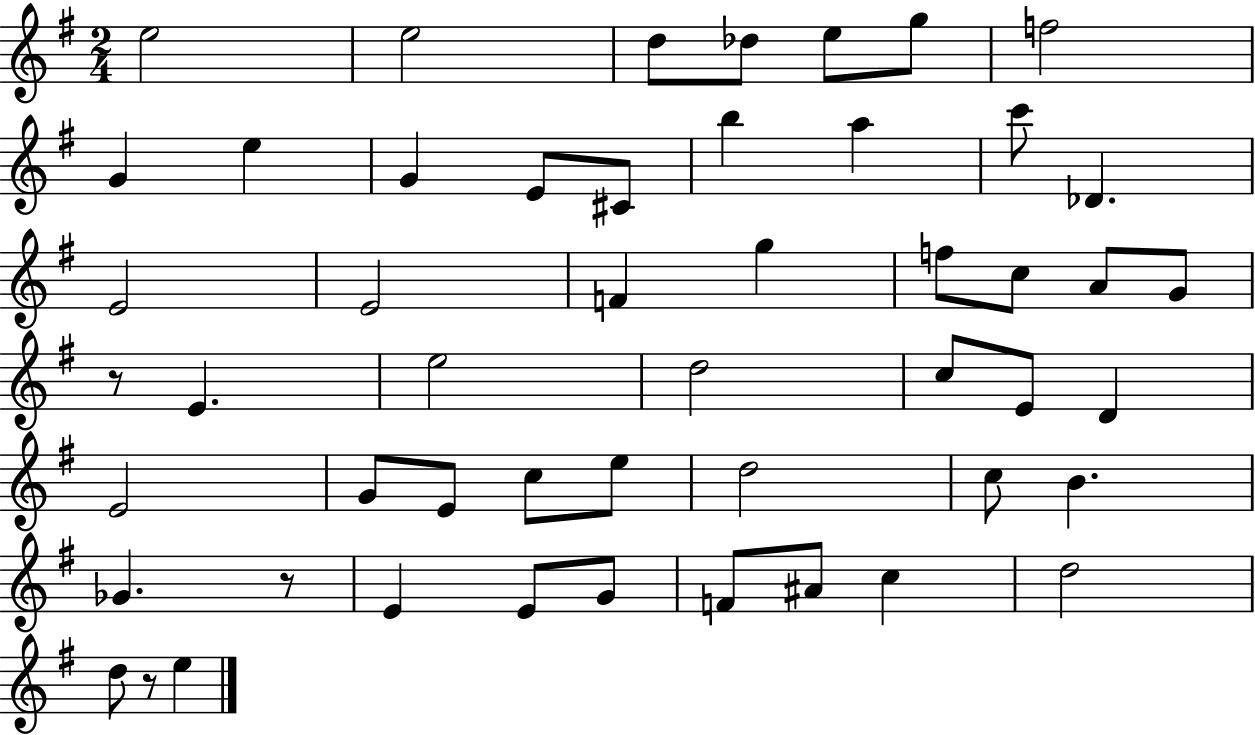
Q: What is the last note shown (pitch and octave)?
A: E5